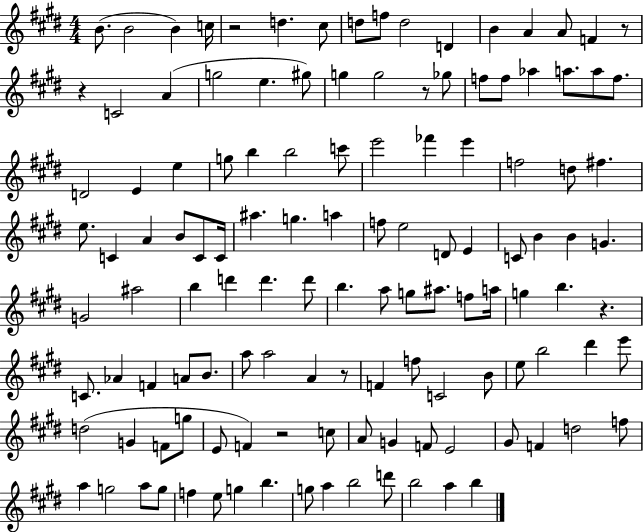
B4/e. B4/h B4/q C5/s R/h D5/q. C#5/e D5/e F5/e D5/h D4/q B4/q A4/q A4/e F4/q R/e R/q C4/h A4/q G5/h E5/q. G#5/e G5/q G5/h R/e Gb5/e F5/e F5/e Ab5/q A5/e. A5/e F5/e. D4/h E4/q E5/q G5/e B5/q B5/h C6/e E6/h Fb6/q E6/q F5/h D5/e F#5/q. E5/e. C4/q A4/q B4/e C4/e C4/s A#5/q. G5/q. A5/q F5/e E5/h D4/e E4/q C4/e B4/q B4/q G4/q. G4/h A#5/h B5/q D6/q D6/q. D6/e B5/q. A5/e G5/e A#5/e. F5/e A5/s G5/q B5/q. R/q. C4/e. Ab4/q F4/q A4/e B4/e. A5/e A5/h A4/q R/e F4/q F5/e C4/h B4/e E5/e B5/h D#6/q E6/e D5/h G4/q F4/e G5/e E4/e F4/q R/h C5/e A4/e G4/q F4/e E4/h G#4/e F4/q D5/h F5/e A5/q G5/h A5/e G5/e F5/q E5/e G5/q B5/q. G5/e A5/q B5/h D6/e B5/h A5/q B5/q